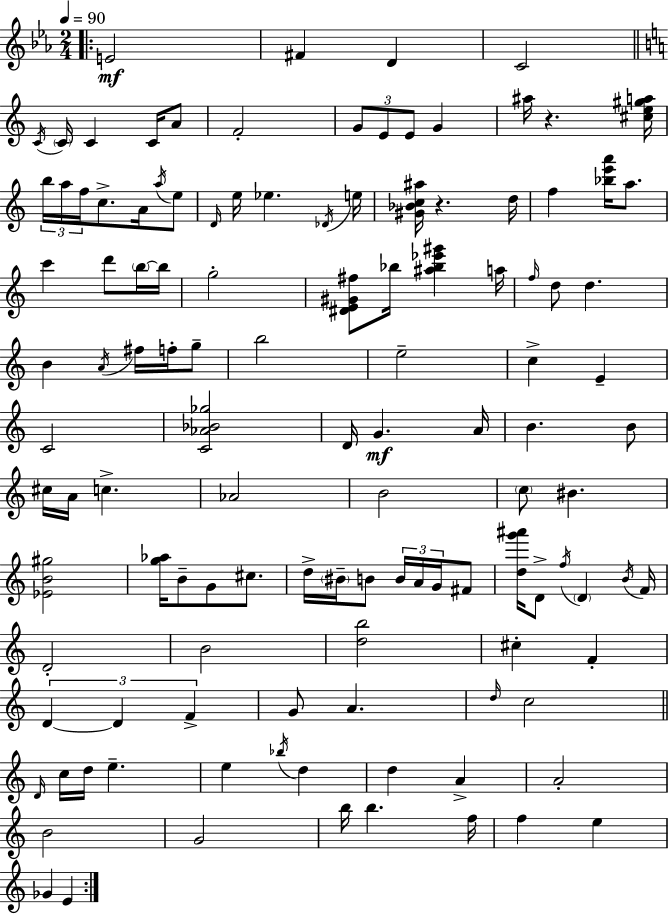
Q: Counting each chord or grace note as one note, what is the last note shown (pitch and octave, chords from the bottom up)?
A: E4